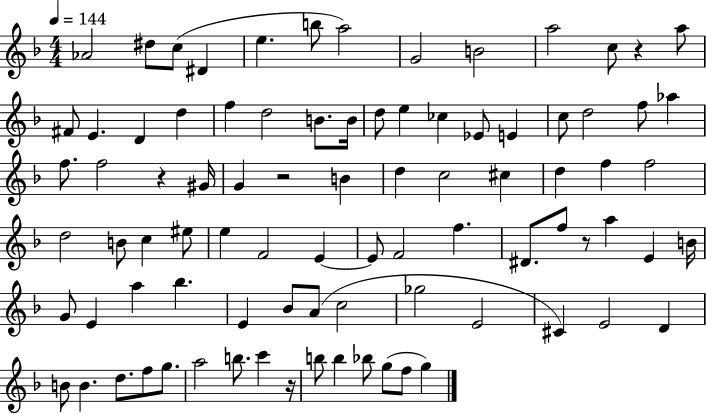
X:1
T:
M:4/4
L:1/8
Q:1/4=144
K:F
_A4 ^d (c ^D2 | e3 =b a4) | G4 =B4 | a4 c z2 a |
^F E3 D2 d2 | f2 d4 =B3/2 =B/2 | d e2 _c2 _E =E2 | c d4 f _a2 |
f3/2 f4 z2 ^G/2 | G2 z4 =B2 | d2 c4 ^c2 | d2 f2 f4 |
d4 =B c2 ^e | e2 F4 E2- | E F4 f3 | ^D3/2 f z a2 E2 =B/2 |
G E2 a2 b3 | E2 B (A c4 | _g4 E4 | ^C2) E4 D2 |
=B =B3 d3/2 f g3/2 | a4 =b3/2 c'2 z/2 | =b =b2 _b (g f g2) |]